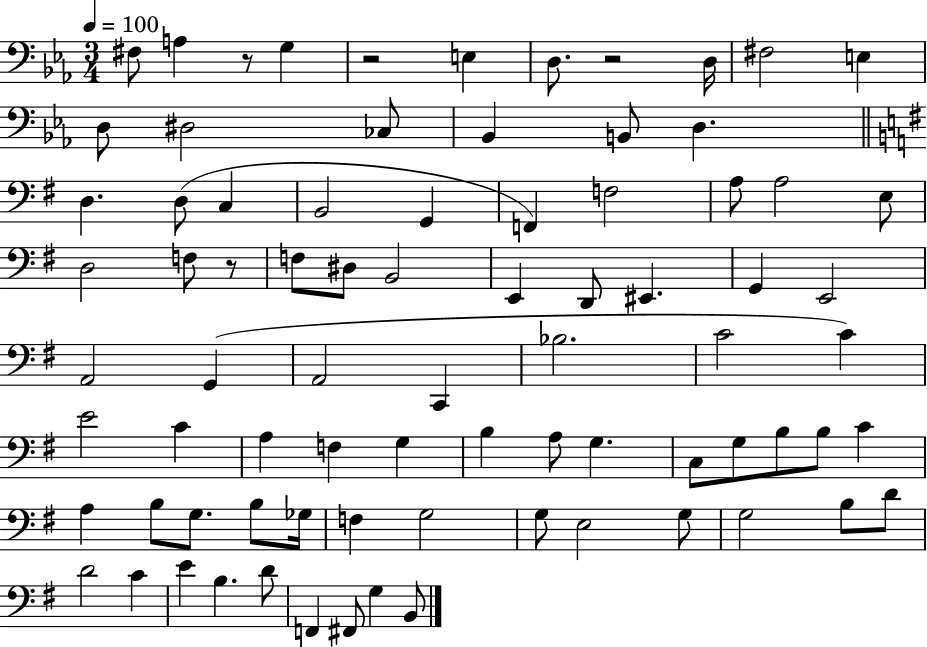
F#3/e A3/q R/e G3/q R/h E3/q D3/e. R/h D3/s F#3/h E3/q D3/e D#3/h Cb3/e Bb2/q B2/e D3/q. D3/q. D3/e C3/q B2/h G2/q F2/q F3/h A3/e A3/h E3/e D3/h F3/e R/e F3/e D#3/e B2/h E2/q D2/e E#2/q. G2/q E2/h A2/h G2/q A2/h C2/q Bb3/h. C4/h C4/q E4/h C4/q A3/q F3/q G3/q B3/q A3/e G3/q. C3/e G3/e B3/e B3/e C4/q A3/q B3/e G3/e. B3/e Gb3/s F3/q G3/h G3/e E3/h G3/e G3/h B3/e D4/e D4/h C4/q E4/q B3/q. D4/e F2/q F#2/e G3/q B2/e